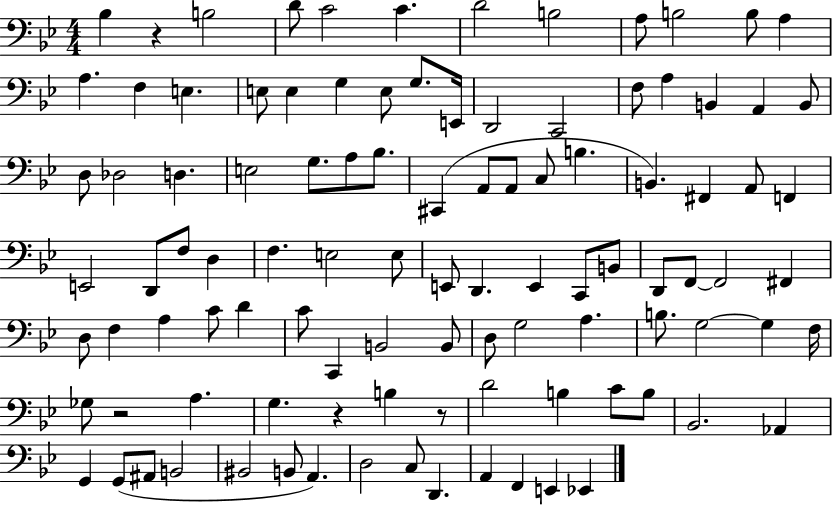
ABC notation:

X:1
T:
M:4/4
L:1/8
K:Bb clef=bass
B,2 z2 =B,4 | D C4 C3 | D4 =B,4 | A, =B,4 =B, A,2 |
A,3 F,2 =E,3 | =E, =E,2 G,2 =E, G,3/2 =E,,/2 | D,,4 C,,4 | F, A,2 =B,,2 A,,2 =B,, |
D, _D,4 =D,3 | =E,4 G,3/2 A, B,3/2 | (^C,,2 A,, A,, =C, =B,3 | =B,,3) ^F,,2 A,, =F,,2 |
=E,,4 D,, F, D,2 | F,3 =E,4 =E, | =E,, D,,3 =E,,2 C,, =B,, | D,, F,,- F,,4 ^F,,2 |
D, F,2 A,2 C D2 | C C,,2 =B,,4 =B,, | D, G,4 A,3 | =B,3/2 G,4- G,2 F,/2 |
_G, z4 A,3 | G,3 z2 =B,2 z | D4 =B,2 C =B, | B,,6 _A,,2 |
G,,2 (G,, ^A,, =B,,4 | ^B,,4 =B,, A,,3) | D,4 C, D,,3 | A,,2 F,,2 =E,,2 _E,,2 |]